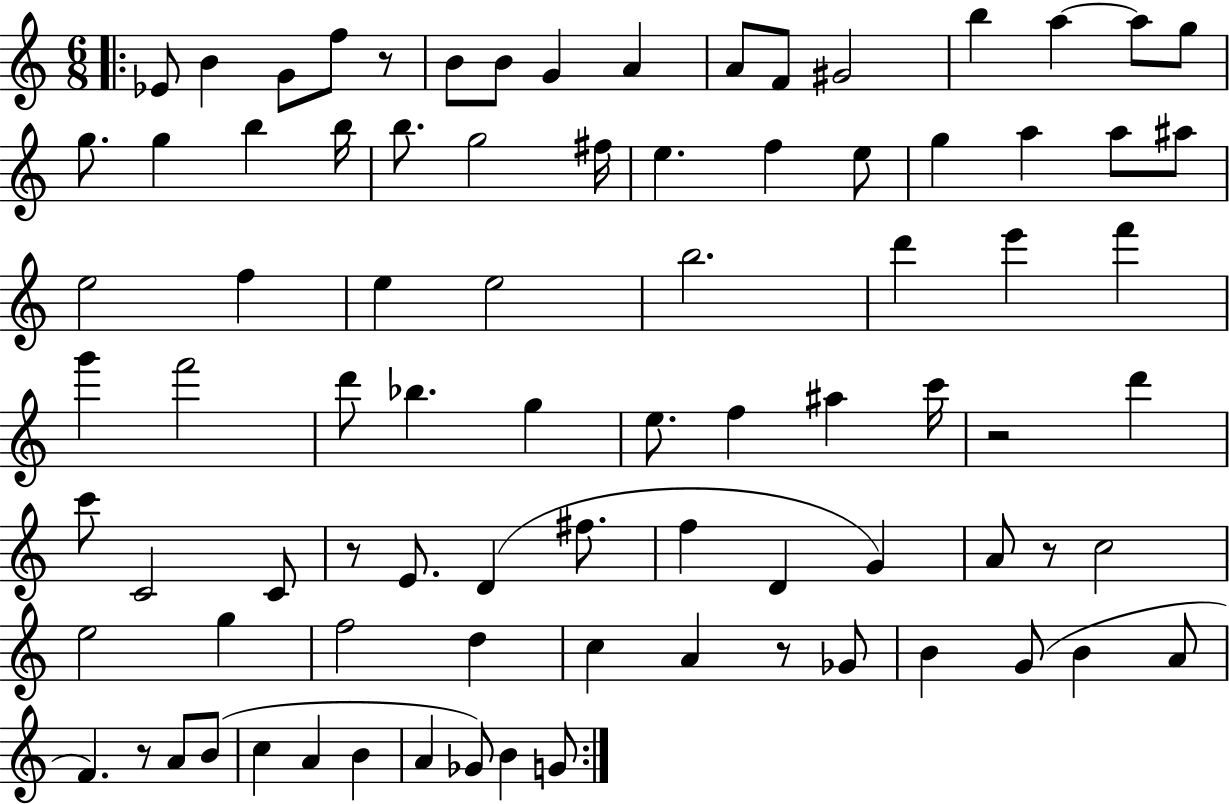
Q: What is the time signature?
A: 6/8